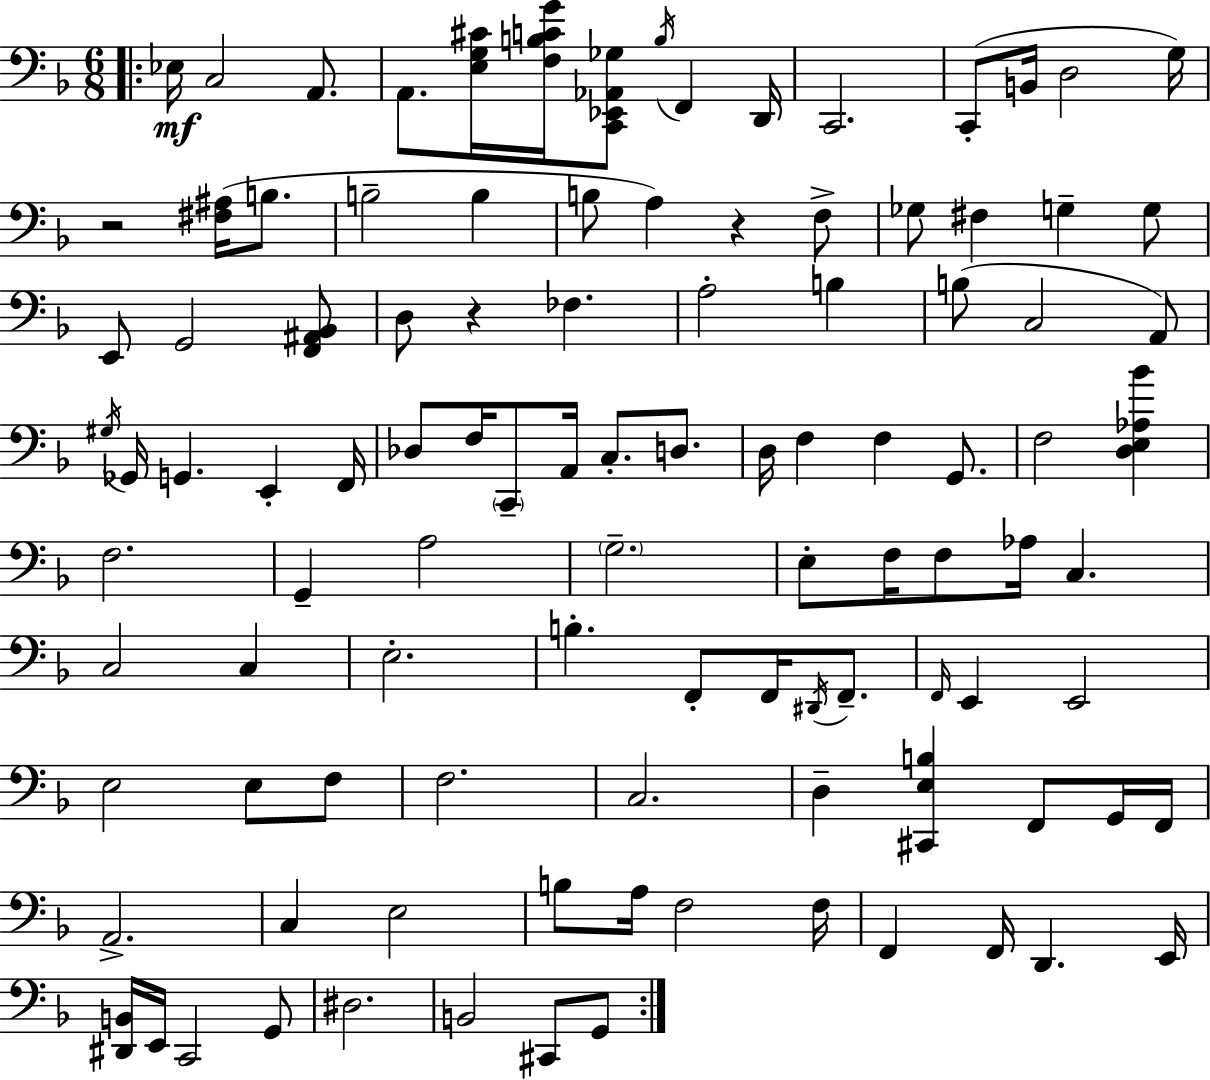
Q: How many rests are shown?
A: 3